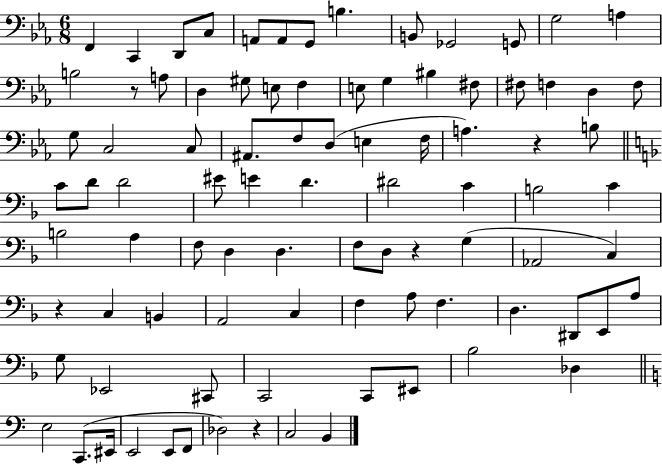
{
  \clef bass
  \numericTimeSignature
  \time 6/8
  \key ees \major
  f,4 c,4 d,8 c8 | a,8 a,8 g,8 b4. | b,8 ges,2 g,8 | g2 a4 | \break b2 r8 a8 | d4 gis8 e8 f4 | e8 g4 bis4 fis8 | fis8 f4 d4 f8 | \break g8 c2 c8 | ais,8. f8 d8( e4 f16 | a4.) r4 b8 | \bar "||" \break \key d \minor c'8 d'8 d'2 | eis'8 e'4 d'4. | dis'2 c'4 | b2 c'4 | \break b2 a4 | f8 d4 d4. | f8 d8 r4 g4( | aes,2 c4) | \break r4 c4 b,4 | a,2 c4 | f4 a8 f4. | d4. dis,8 e,8 a8 | \break g8 ees,2 cis,8 | c,2 c,8 eis,8 | bes2 des4 | \bar "||" \break \key c \major e2 c,8.( eis,16 | e,2 e,8 f,8 | des2) r4 | c2 b,4 | \break \bar "|."
}